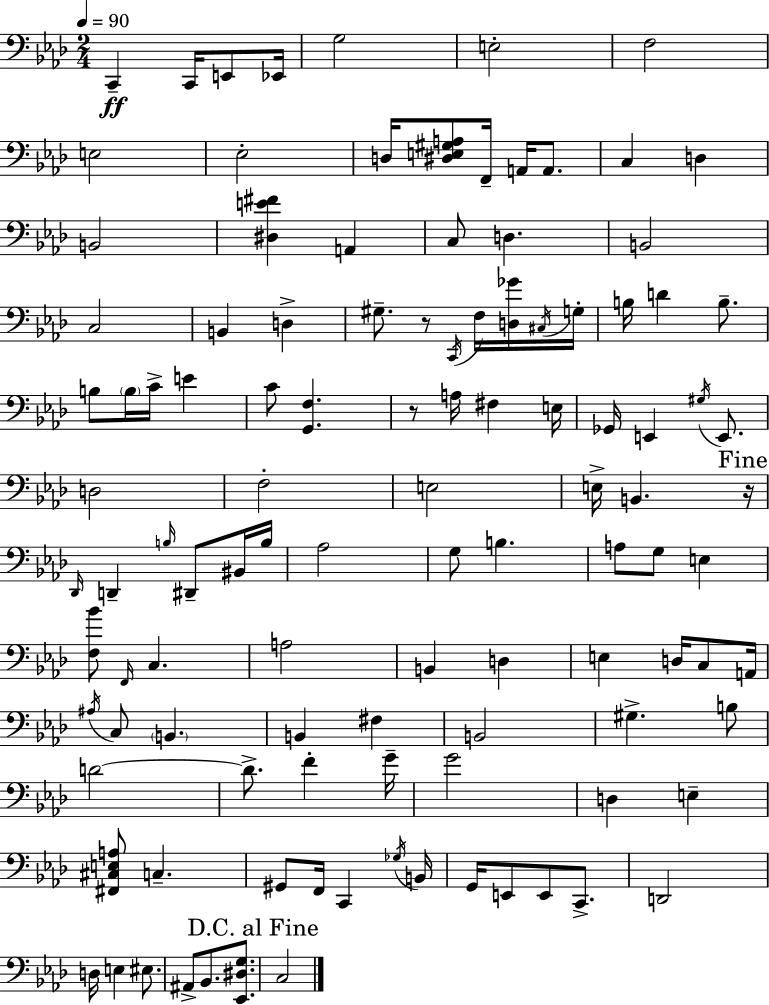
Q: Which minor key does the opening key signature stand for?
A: F minor